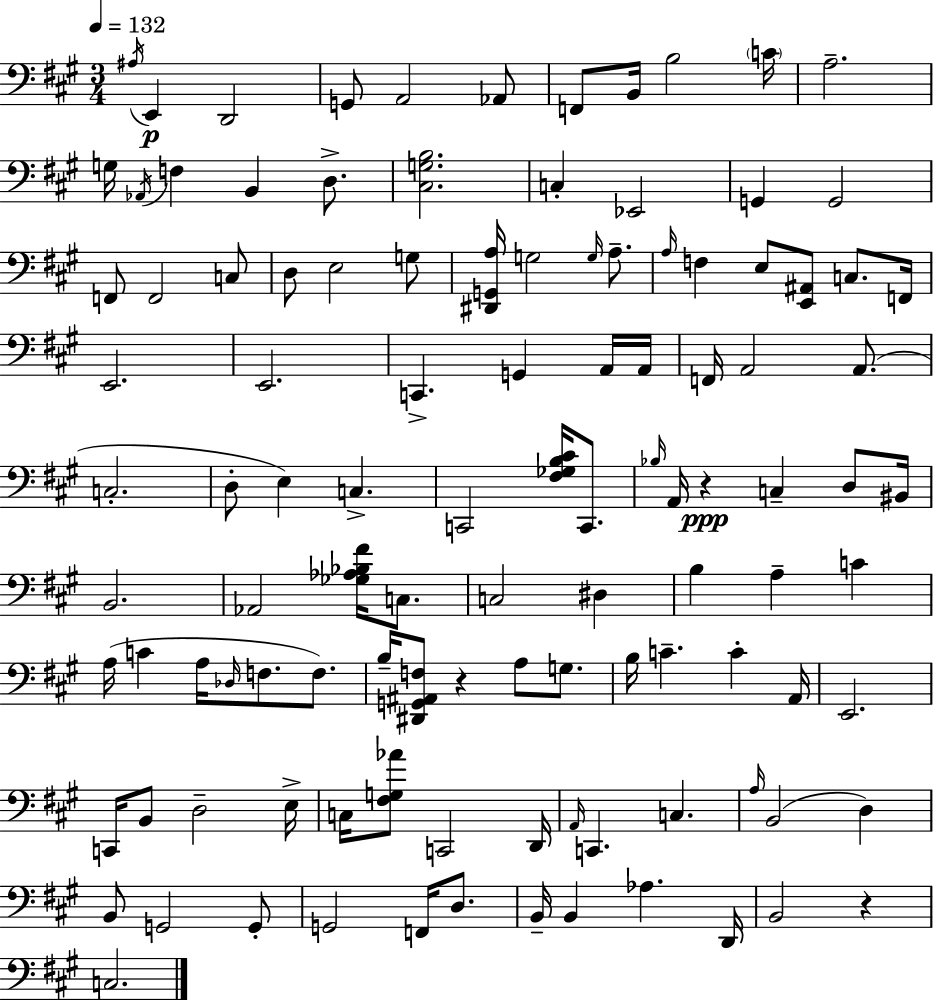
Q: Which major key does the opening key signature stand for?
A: A major